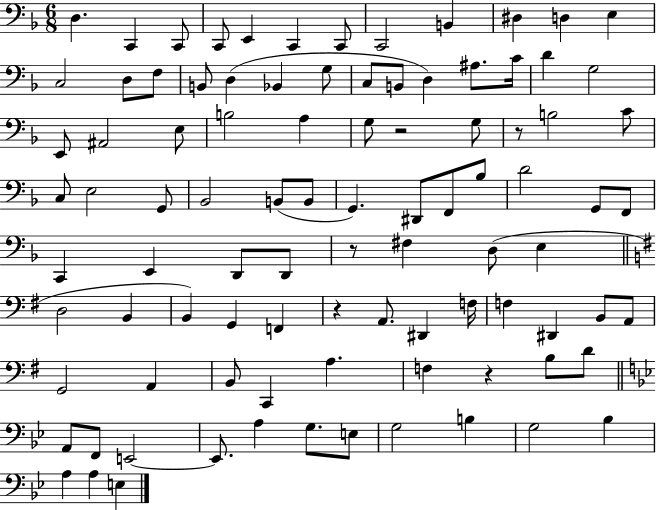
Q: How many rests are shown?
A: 5